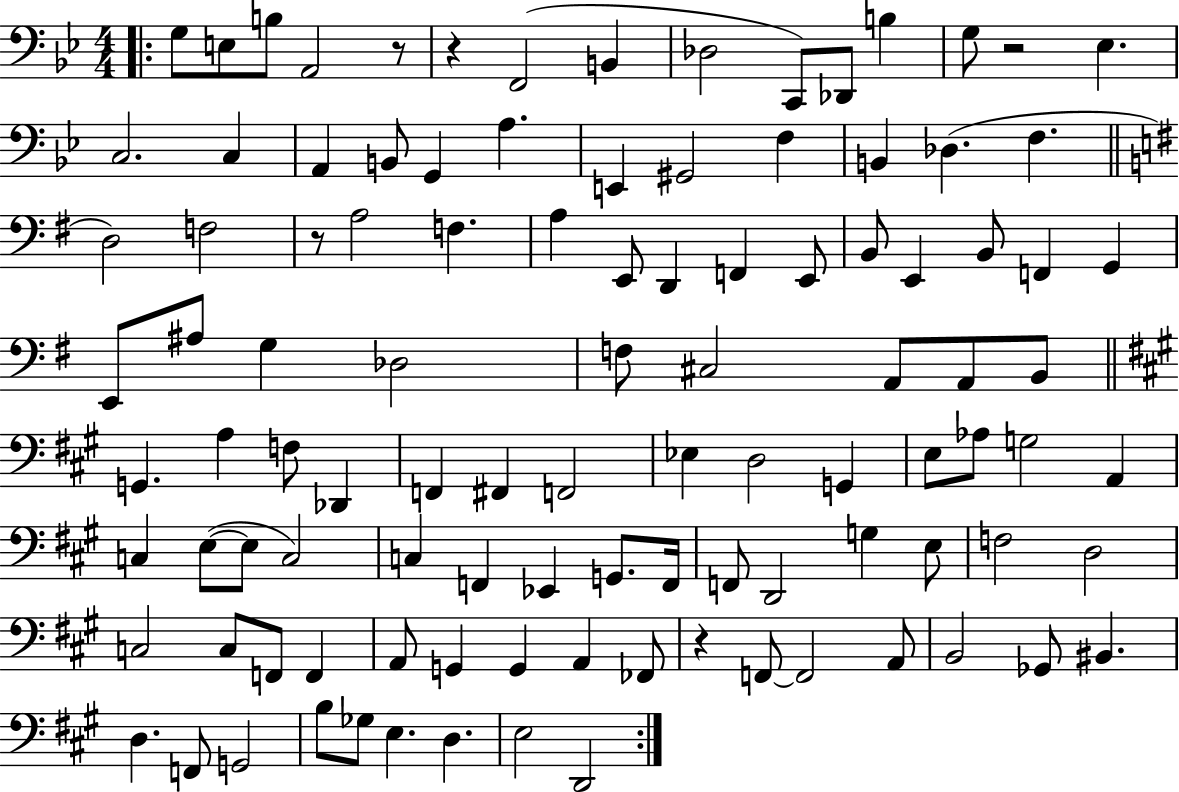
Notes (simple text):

G3/e E3/e B3/e A2/h R/e R/q F2/h B2/q Db3/h C2/e Db2/e B3/q G3/e R/h Eb3/q. C3/h. C3/q A2/q B2/e G2/q A3/q. E2/q G#2/h F3/q B2/q Db3/q. F3/q. D3/h F3/h R/e A3/h F3/q. A3/q E2/e D2/q F2/q E2/e B2/e E2/q B2/e F2/q G2/q E2/e A#3/e G3/q Db3/h F3/e C#3/h A2/e A2/e B2/e G2/q. A3/q F3/e Db2/q F2/q F#2/q F2/h Eb3/q D3/h G2/q E3/e Ab3/e G3/h A2/q C3/q E3/e E3/e C3/h C3/q F2/q Eb2/q G2/e. F2/s F2/e D2/h G3/q E3/e F3/h D3/h C3/h C3/e F2/e F2/q A2/e G2/q G2/q A2/q Fb2/e R/q F2/e F2/h A2/e B2/h Gb2/e B#2/q. D3/q. F2/e G2/h B3/e Gb3/e E3/q. D3/q. E3/h D2/h